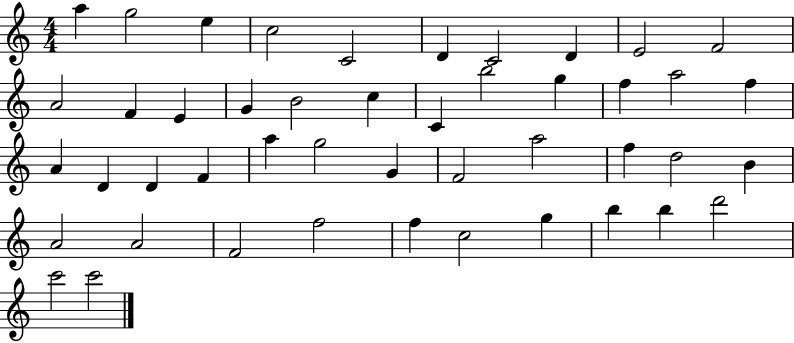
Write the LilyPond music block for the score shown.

{
  \clef treble
  \numericTimeSignature
  \time 4/4
  \key c \major
  a''4 g''2 e''4 | c''2 c'2 | d'4 c'2 d'4 | e'2 f'2 | \break a'2 f'4 e'4 | g'4 b'2 c''4 | c'4 b''2 g''4 | f''4 a''2 f''4 | \break a'4 d'4 d'4 f'4 | a''4 g''2 g'4 | f'2 a''2 | f''4 d''2 b'4 | \break a'2 a'2 | f'2 f''2 | f''4 c''2 g''4 | b''4 b''4 d'''2 | \break c'''2 c'''2 | \bar "|."
}